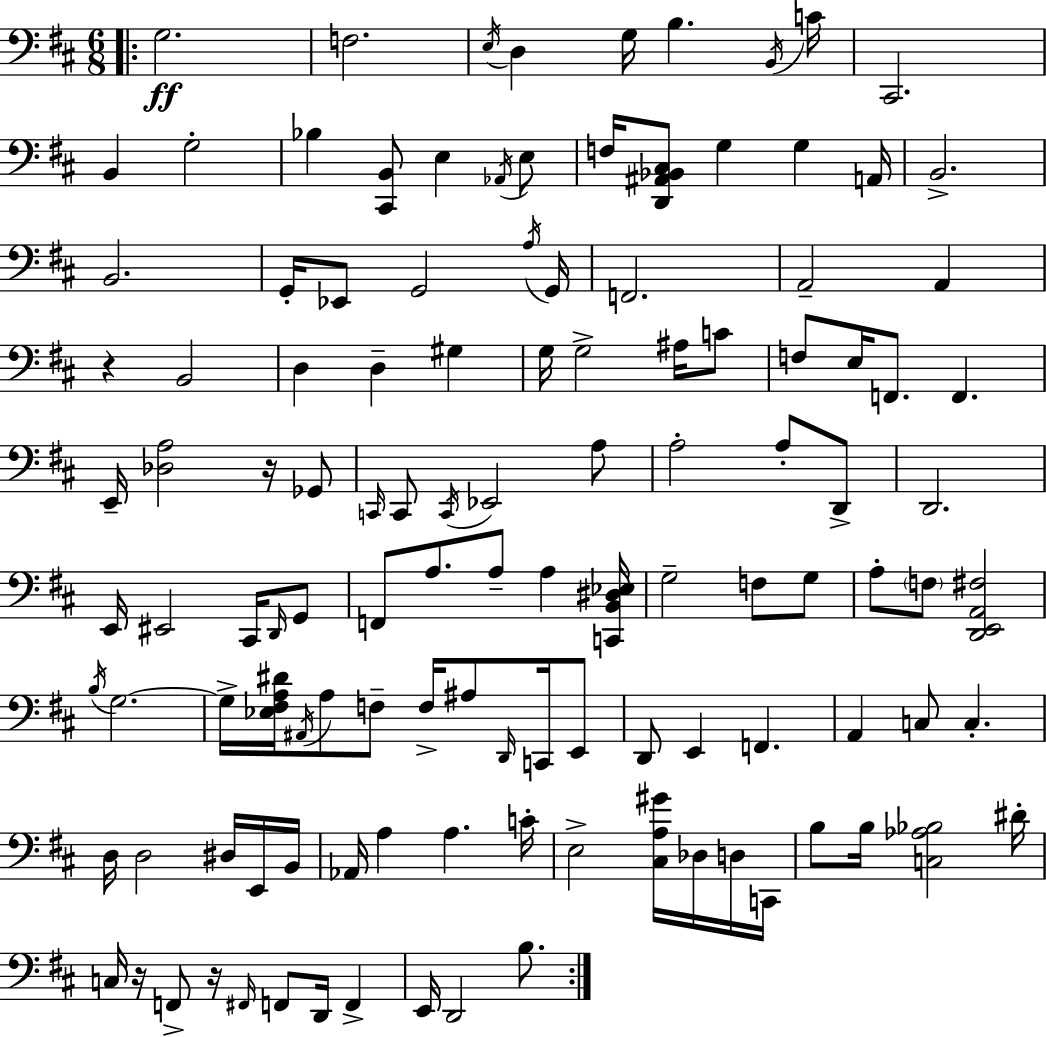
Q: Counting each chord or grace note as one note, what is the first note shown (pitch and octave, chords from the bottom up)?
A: G3